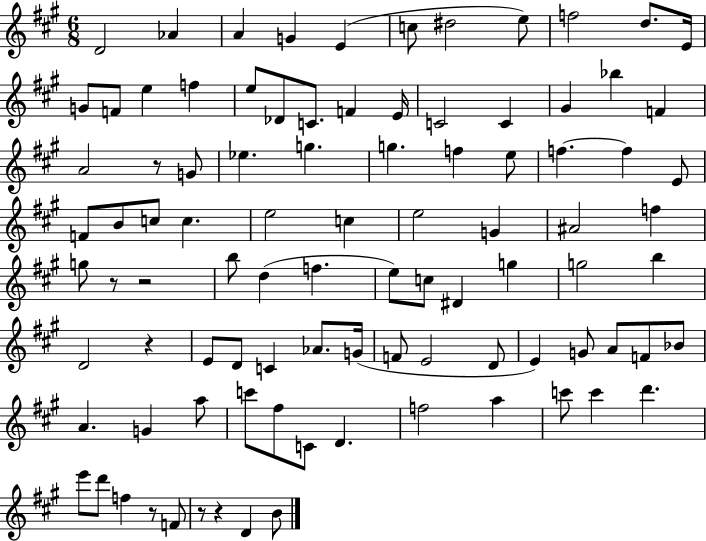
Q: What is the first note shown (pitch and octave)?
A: D4